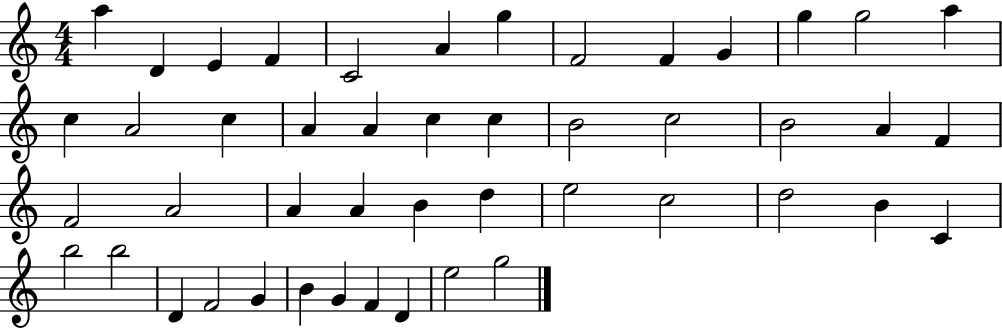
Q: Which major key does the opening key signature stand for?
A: C major